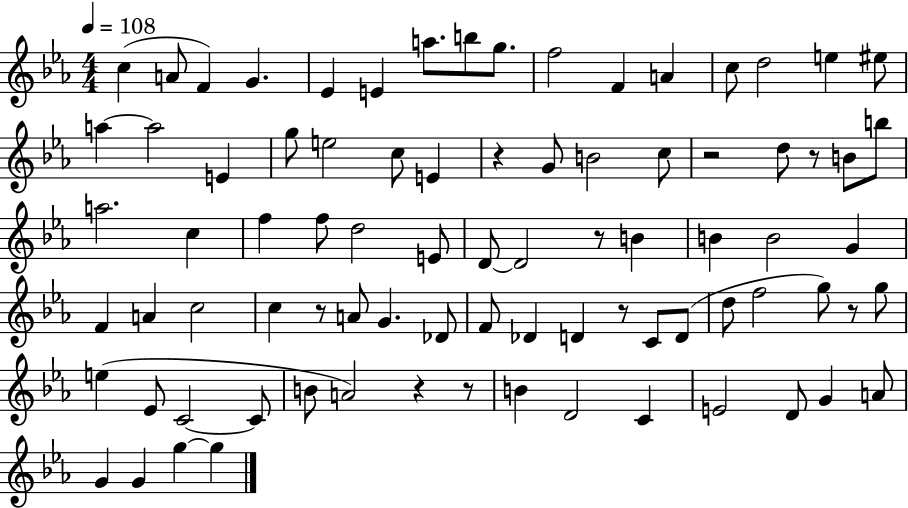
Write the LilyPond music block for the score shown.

{
  \clef treble
  \numericTimeSignature
  \time 4/4
  \key ees \major
  \tempo 4 = 108
  c''4( a'8 f'4) g'4. | ees'4 e'4 a''8. b''8 g''8. | f''2 f'4 a'4 | c''8 d''2 e''4 eis''8 | \break a''4~ a''2 e'4 | g''8 e''2 c''8 e'4 | r4 g'8 b'2 c''8 | r2 d''8 r8 b'8 b''8 | \break a''2. c''4 | f''4 f''8 d''2 e'8 | d'8~ d'2 r8 b'4 | b'4 b'2 g'4 | \break f'4 a'4 c''2 | c''4 r8 a'8 g'4. des'8 | f'8 des'4 d'4 r8 c'8 d'8( | d''8 f''2 g''8) r8 g''8 | \break e''4( ees'8 c'2~ c'8 | b'8 a'2) r4 r8 | b'4 d'2 c'4 | e'2 d'8 g'4 a'8 | \break g'4 g'4 g''4~ g''4 | \bar "|."
}